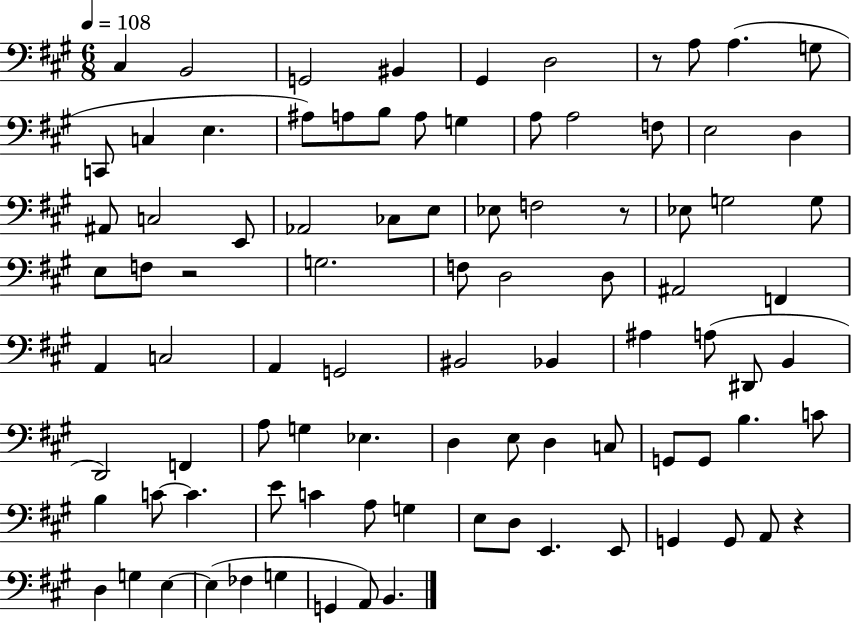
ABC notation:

X:1
T:
M:6/8
L:1/8
Q:1/4=108
K:A clef=bass
C,2 B,,4 | =G,,4 ^B,,2 | G,,2 D,4 | z A, (A,3 =G, |
=C,, =C,2 E,3 | ^A,) =A, B, =A, =G,2 | A, A,4 =F, | E,4 D,2 |
^A,, =C,4 E,, | _A,,4 _C, E, | _E, =F,4 z | _E, =G,4 =G, |
E, =F, z4 | =G,6 | =F, D,4 D, | ^A,,4 =F,,2 |
A,,2 =C,4 | A,,2 =G,,4 | ^B,,4 _B,,2 | ^A,2 (=A, ^D,, B,,2 |
D,,4) =F,,2 | A, =G,2 _E,3 | D,2 E, D,2 =C, | =G,, =G,, B,3 =C |
B,2 =C- =C3 | E =C2 A, =G,2 | E, D, E,,3 E,, | =G,,2 =G,, A,, z2 |
D,2 =G,2 E,2- | (E,2 _F,2 =G,2 | =G,,2 A,,) B,,3 |]